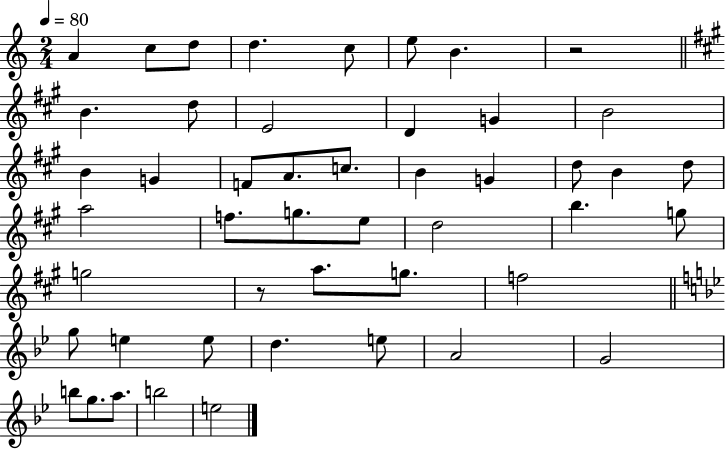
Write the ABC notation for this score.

X:1
T:
M:2/4
L:1/8
Q:1/4=80
K:C
A2 c d | d3 c | e B3 | z4 ||
K:A
B3 d | E4 | D2 =G2 | B4 |
B2 =G2 | =F A3/2 =c3/2 | B2 =G2 | d B2 d |
a4 | =f3/2 =g3/2 e | d4 | b3 =g |
=g4 | z a3/2 =g3/2 | =f4 ||
K:Bb
g =e2 =e | d3 =e | A4 | G4 |
=b g3/2 a3/2 | =b4 | =e4 |]